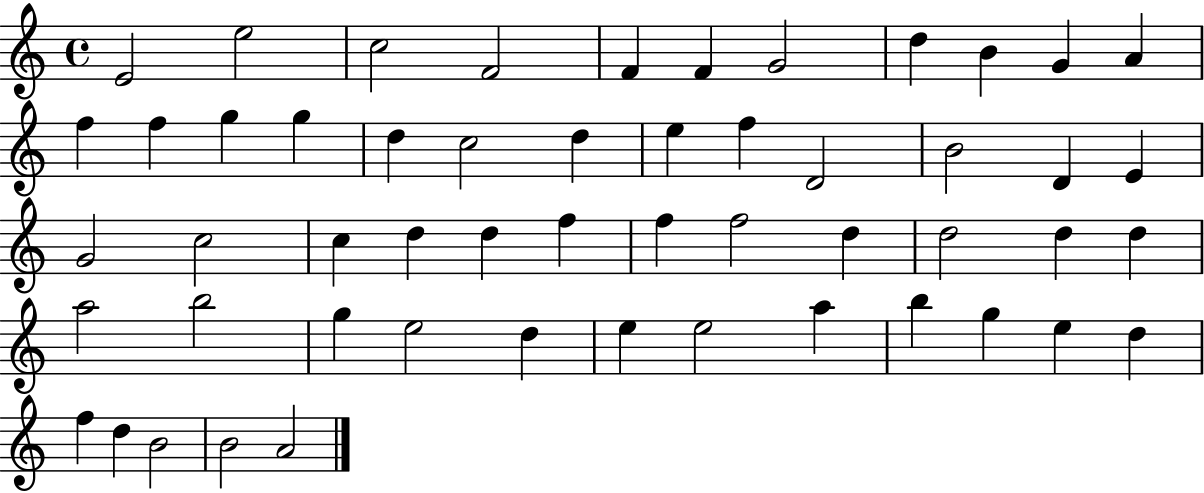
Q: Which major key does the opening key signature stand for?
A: C major